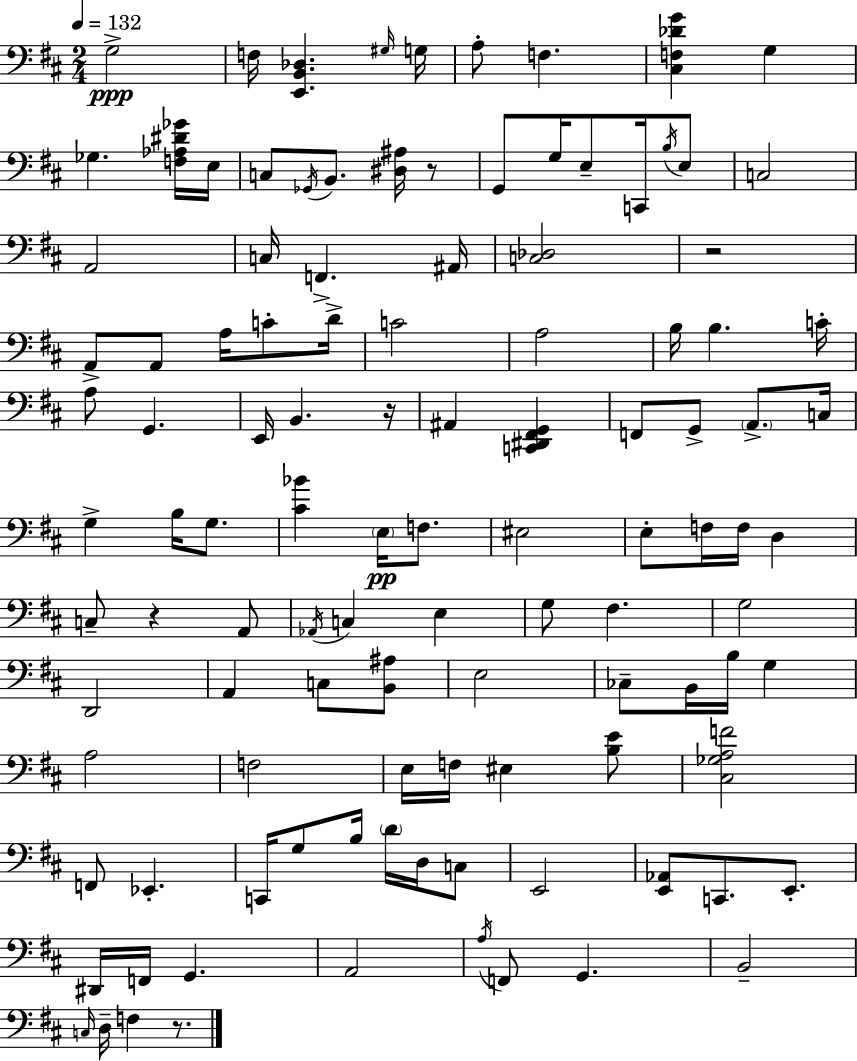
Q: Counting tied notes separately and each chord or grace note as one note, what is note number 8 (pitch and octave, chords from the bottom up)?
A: [C#3,F3,Db4,G4]